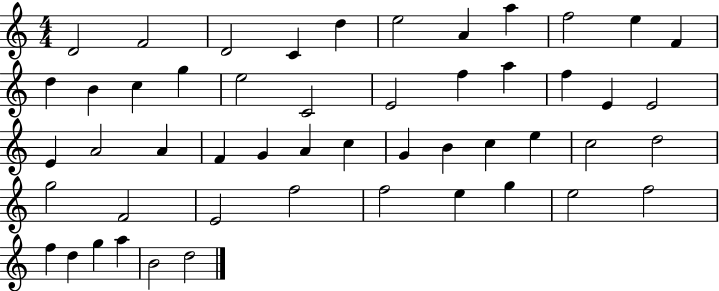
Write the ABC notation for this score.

X:1
T:
M:4/4
L:1/8
K:C
D4 F4 | D4 C2 d2 | e4 A2 a2 | f4 e2 F2 |
d2 B2 c2 g2 | e4 C4 | E4 f2 a2 | f2 E2 E4 |
E2 A4 A2 | F2 G2 A2 c2 | G2 B2 c2 e2 | c4 d4 |
g4 F4 | E4 f4 | f4 e2 g2 | e4 f4 |
f2 d2 g2 a2 | B4 d4 |]